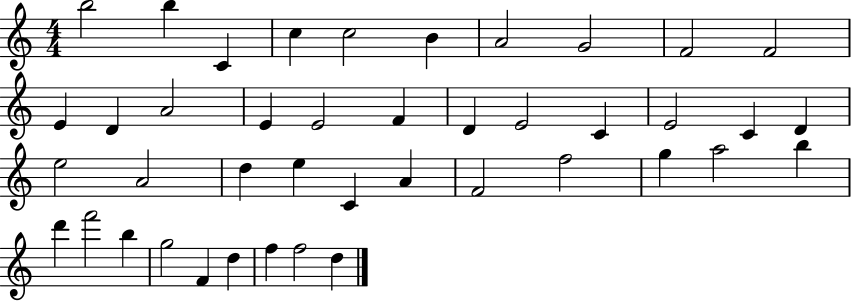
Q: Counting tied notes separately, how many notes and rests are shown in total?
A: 42